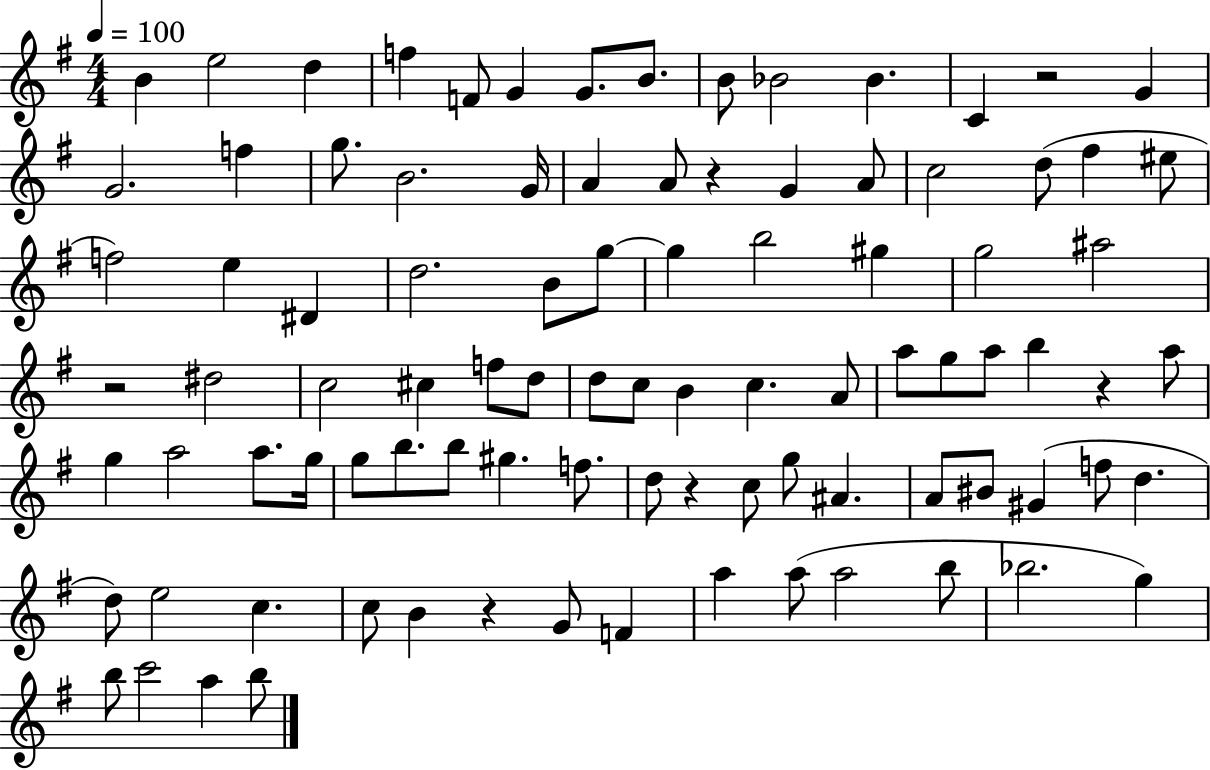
X:1
T:
M:4/4
L:1/8
Q:1/4=100
K:G
B2 e4 d2 | =f2 =F G2 G3/2 B3/2 | B _B4 _B3 | C2 z4 G2 |
G6 =f2 | g3/2 B6 G/2 | A2 A z2 G2 A | c4 (d f2 ^e |
=f4) e2 ^D2 | d6 B g- | g2 b4 ^g2 | g4 ^a4 |
z4 ^d4 | c4 ^c2 =f d | d c B2 c3 A | a g a b2 z2 a |
g2 a4 a3/2 g/2 | g b3/2 b ^g3 =f3/2 | d z2 c g ^A3 | A ^B (^G2 =f d3 |
d) e4 c3 | c B2 z2 G =F2 | a2 (a a4 b | _b6 g2) |
b c'4 a2 b |]